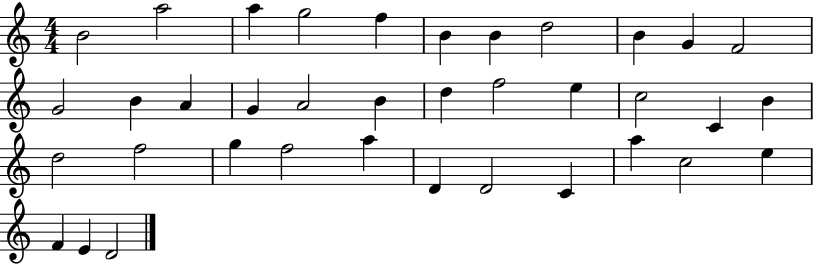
{
  \clef treble
  \numericTimeSignature
  \time 4/4
  \key c \major
  b'2 a''2 | a''4 g''2 f''4 | b'4 b'4 d''2 | b'4 g'4 f'2 | \break g'2 b'4 a'4 | g'4 a'2 b'4 | d''4 f''2 e''4 | c''2 c'4 b'4 | \break d''2 f''2 | g''4 f''2 a''4 | d'4 d'2 c'4 | a''4 c''2 e''4 | \break f'4 e'4 d'2 | \bar "|."
}